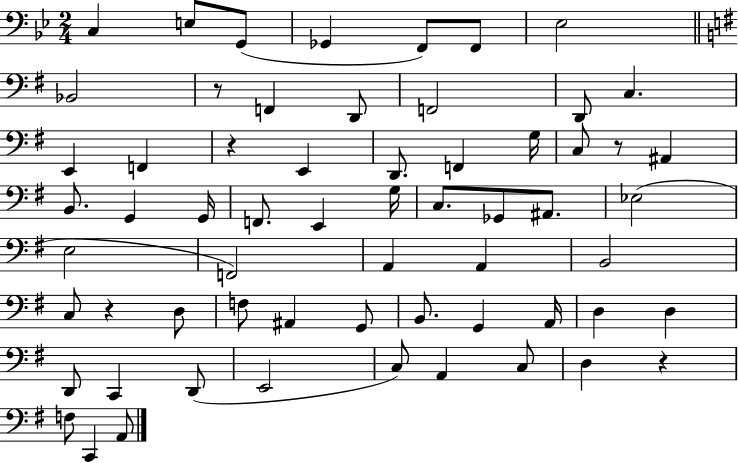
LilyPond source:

{
  \clef bass
  \numericTimeSignature
  \time 2/4
  \key bes \major
  c4 e8 g,8( | ges,4 f,8) f,8 | ees2 | \bar "||" \break \key e \minor bes,2 | r8 f,4 d,8 | f,2 | d,8 c4. | \break e,4 f,4 | r4 e,4 | d,8. f,4 g16 | c8 r8 ais,4 | \break b,8. g,4 g,16 | f,8. e,4 g16 | c8. ges,8 ais,8. | ees2( | \break e2 | f,2) | a,4 a,4 | b,2 | \break c8 r4 d8 | f8 ais,4 g,8 | b,8. g,4 a,16 | d4 d4 | \break d,8 c,4 d,8( | e,2 | c8) a,4 c8 | d4 r4 | \break f8 c,4 a,8 | \bar "|."
}